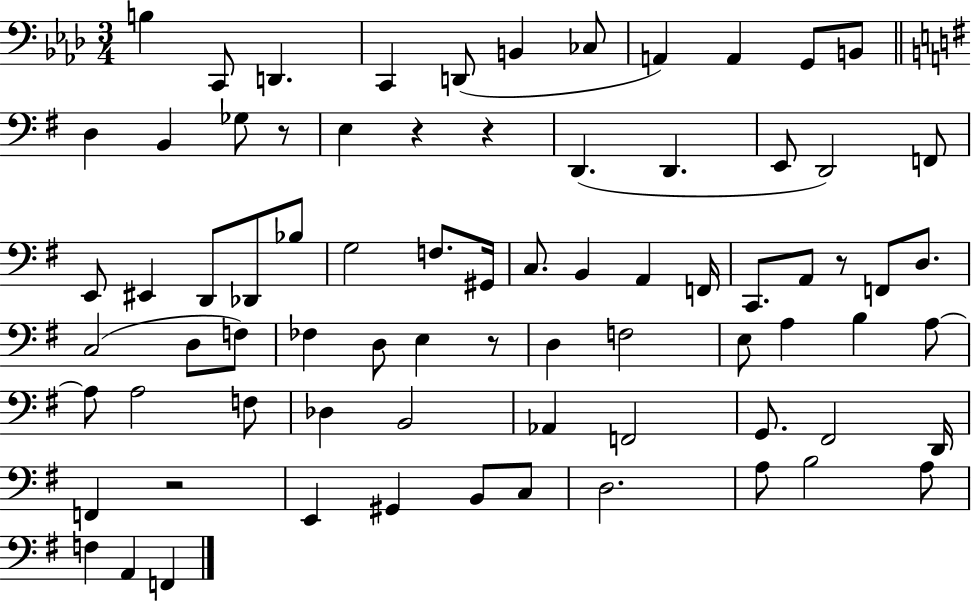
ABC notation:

X:1
T:
M:3/4
L:1/8
K:Ab clef=bass
=B,2 C,, =D,,3 | C,,2 (=D,, =B,,2 _C, | =A,,2) =A,,2 G,, =B,, ||
K:G clef=bass
D,2 B,,2 _G, z | E,2 z2 z2 | (D,,3 D,,3 | E,, D,,4) =F,, |
E,, ^E,,2 D,, _D,, _B, | G,4 =F,3/2 ^G,,/2 | C,3/2 B,,2 A,,2 =F,,/2 | C,,3/2 A,, z =F,, D,3/2 |
(C,4 D, =F,) | _F,2 D, E,2 z | D,2 =F,4 | E, A,2 B,2 A,- |
A, A,4 =F, | _D,2 B,,4 | _A,,2 =F,,4 | G,,3/2 F,,4 D,,/2 |
=F,,2 z4 | E,,2 ^G,,2 B,, C, | D,6 | A, B,4 A, |
=F,2 A,,2 =F,,2 |]